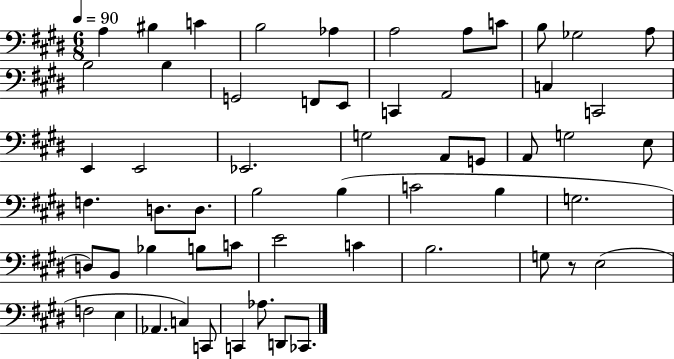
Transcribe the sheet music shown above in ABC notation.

X:1
T:
M:6/8
L:1/8
Q:1/4=90
K:E clef=bass
A,2 ^B,2 =C2 | B,4 _A,2 | A,4 A, =C | B, _G,4 A, |
B,4 B,2 | =G,,4 =F,, E,, | =C,,2 A,,4 | =C,2 =C,,4 |
E,,2 E,,4 | _E,,6 | =G,4 A,, =G,, | A,, =G,4 E, |
=F,3 =D,3/2 =D,3/2 | B,4 (B,2 | =C4 B,2 | =G,6 |
=D,) B,, _B,2 =B, =C | E4 =C2 | B,6 | =G, z (E,4 |
=F,4 E,2 | _A,,3 =C,2) =C,, | =C,,2 _A,3/2 =D,, _C,,3/2 |]